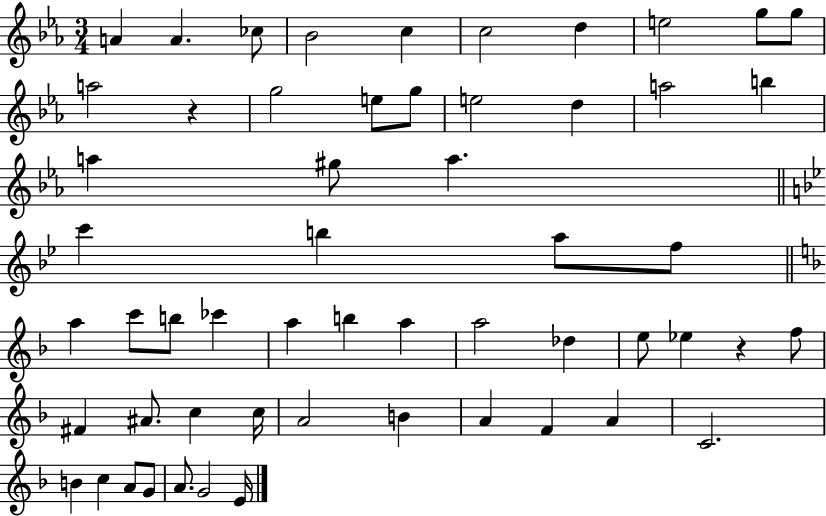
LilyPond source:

{
  \clef treble
  \numericTimeSignature
  \time 3/4
  \key ees \major
  a'4 a'4. ces''8 | bes'2 c''4 | c''2 d''4 | e''2 g''8 g''8 | \break a''2 r4 | g''2 e''8 g''8 | e''2 d''4 | a''2 b''4 | \break a''4 gis''8 a''4. | \bar "||" \break \key bes \major c'''4 b''4 a''8 f''8 | \bar "||" \break \key f \major a''4 c'''8 b''8 ces'''4 | a''4 b''4 a''4 | a''2 des''4 | e''8 ees''4 r4 f''8 | \break fis'4 ais'8. c''4 c''16 | a'2 b'4 | a'4 f'4 a'4 | c'2. | \break b'4 c''4 a'8 g'8 | a'8. g'2 e'16 | \bar "|."
}